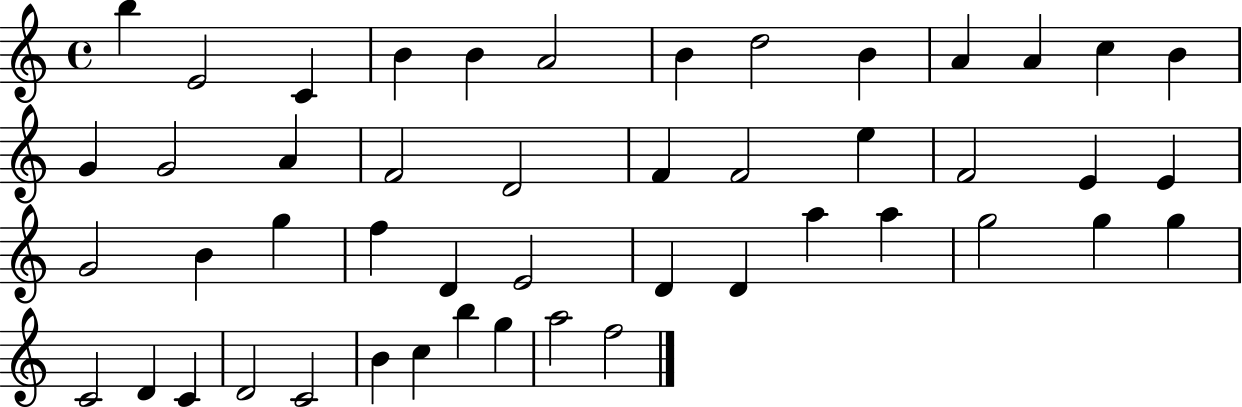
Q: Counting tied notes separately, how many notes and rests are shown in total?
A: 48